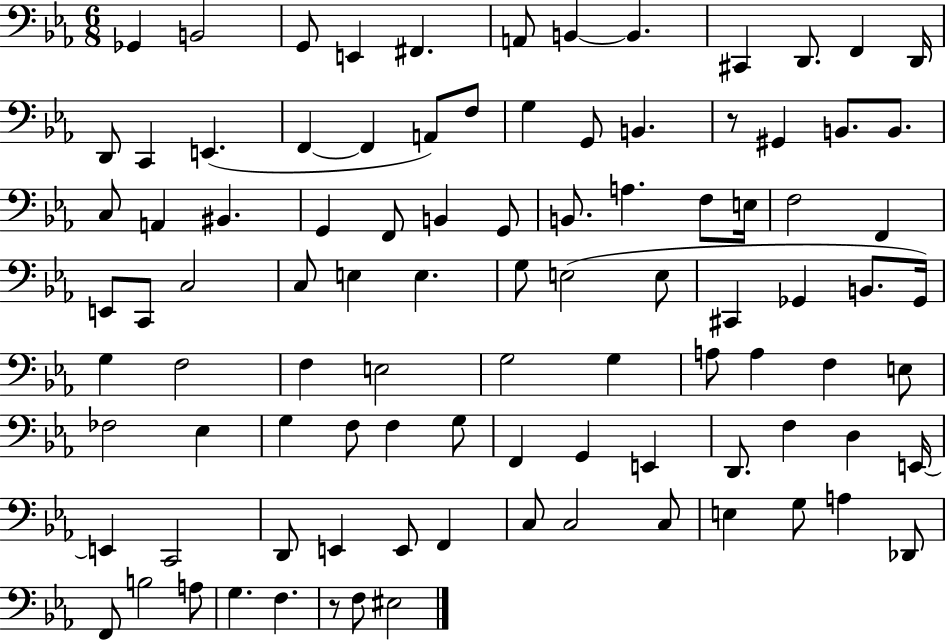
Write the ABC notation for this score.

X:1
T:
M:6/8
L:1/8
K:Eb clef=bass
_G,,2 =B,,4 | G,, =E,,2 ^F,,3 | =A,, =B,,2- =B,,3 | ^C,,2 D,,3/2 F,,2 D,,/2 |
D,, C,,2 (=E,,3 | F,,2- F,,2 =A,,) F, | G,2 G,, =B,,3 | z ^G,,2 =B,,3/2 =B,,3/2 |
C, =A,,2 ^B,,3 | G,,2 F,, =B,,2 G,, | =B,,3/2 =A,3 F, =E,/2 | F,4 F,,2 |
=E,, C,, C,4 | C, =E,2 =E,3 | G, (=E,4 =E, | ^C,,2 _G,,2 =B,,3/2 _G,,/2) |
G,2 F,4 | F,2 =E,4 | G,4 G,2 | =A, =A,2 F,2 =E, |
_F,4 E,2 | G,2 F, F,2 G, | F,,2 G,,2 =E,,2 | D,,3/2 F,2 D,2 =E,,/2- |
=E,,2 C,,4 | D,, =E,,2 =E,, F,,2 | C, C,4 C, | =E,2 G, =A,2 _D,, |
F,, =B,4 =A, | G,3 F,3 | z F, ^E,4 |]